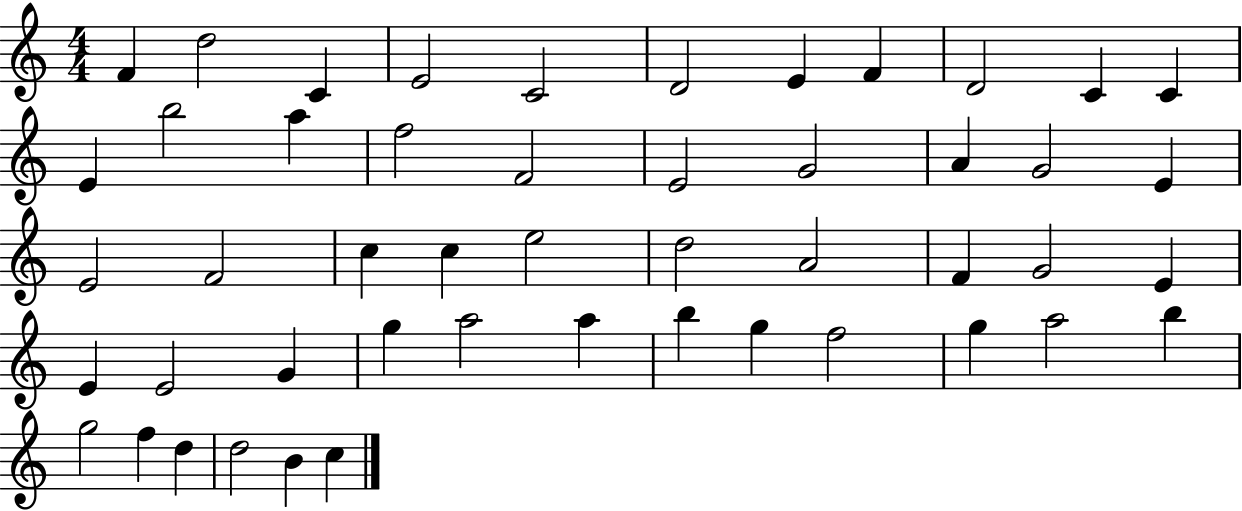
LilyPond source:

{
  \clef treble
  \numericTimeSignature
  \time 4/4
  \key c \major
  f'4 d''2 c'4 | e'2 c'2 | d'2 e'4 f'4 | d'2 c'4 c'4 | \break e'4 b''2 a''4 | f''2 f'2 | e'2 g'2 | a'4 g'2 e'4 | \break e'2 f'2 | c''4 c''4 e''2 | d''2 a'2 | f'4 g'2 e'4 | \break e'4 e'2 g'4 | g''4 a''2 a''4 | b''4 g''4 f''2 | g''4 a''2 b''4 | \break g''2 f''4 d''4 | d''2 b'4 c''4 | \bar "|."
}